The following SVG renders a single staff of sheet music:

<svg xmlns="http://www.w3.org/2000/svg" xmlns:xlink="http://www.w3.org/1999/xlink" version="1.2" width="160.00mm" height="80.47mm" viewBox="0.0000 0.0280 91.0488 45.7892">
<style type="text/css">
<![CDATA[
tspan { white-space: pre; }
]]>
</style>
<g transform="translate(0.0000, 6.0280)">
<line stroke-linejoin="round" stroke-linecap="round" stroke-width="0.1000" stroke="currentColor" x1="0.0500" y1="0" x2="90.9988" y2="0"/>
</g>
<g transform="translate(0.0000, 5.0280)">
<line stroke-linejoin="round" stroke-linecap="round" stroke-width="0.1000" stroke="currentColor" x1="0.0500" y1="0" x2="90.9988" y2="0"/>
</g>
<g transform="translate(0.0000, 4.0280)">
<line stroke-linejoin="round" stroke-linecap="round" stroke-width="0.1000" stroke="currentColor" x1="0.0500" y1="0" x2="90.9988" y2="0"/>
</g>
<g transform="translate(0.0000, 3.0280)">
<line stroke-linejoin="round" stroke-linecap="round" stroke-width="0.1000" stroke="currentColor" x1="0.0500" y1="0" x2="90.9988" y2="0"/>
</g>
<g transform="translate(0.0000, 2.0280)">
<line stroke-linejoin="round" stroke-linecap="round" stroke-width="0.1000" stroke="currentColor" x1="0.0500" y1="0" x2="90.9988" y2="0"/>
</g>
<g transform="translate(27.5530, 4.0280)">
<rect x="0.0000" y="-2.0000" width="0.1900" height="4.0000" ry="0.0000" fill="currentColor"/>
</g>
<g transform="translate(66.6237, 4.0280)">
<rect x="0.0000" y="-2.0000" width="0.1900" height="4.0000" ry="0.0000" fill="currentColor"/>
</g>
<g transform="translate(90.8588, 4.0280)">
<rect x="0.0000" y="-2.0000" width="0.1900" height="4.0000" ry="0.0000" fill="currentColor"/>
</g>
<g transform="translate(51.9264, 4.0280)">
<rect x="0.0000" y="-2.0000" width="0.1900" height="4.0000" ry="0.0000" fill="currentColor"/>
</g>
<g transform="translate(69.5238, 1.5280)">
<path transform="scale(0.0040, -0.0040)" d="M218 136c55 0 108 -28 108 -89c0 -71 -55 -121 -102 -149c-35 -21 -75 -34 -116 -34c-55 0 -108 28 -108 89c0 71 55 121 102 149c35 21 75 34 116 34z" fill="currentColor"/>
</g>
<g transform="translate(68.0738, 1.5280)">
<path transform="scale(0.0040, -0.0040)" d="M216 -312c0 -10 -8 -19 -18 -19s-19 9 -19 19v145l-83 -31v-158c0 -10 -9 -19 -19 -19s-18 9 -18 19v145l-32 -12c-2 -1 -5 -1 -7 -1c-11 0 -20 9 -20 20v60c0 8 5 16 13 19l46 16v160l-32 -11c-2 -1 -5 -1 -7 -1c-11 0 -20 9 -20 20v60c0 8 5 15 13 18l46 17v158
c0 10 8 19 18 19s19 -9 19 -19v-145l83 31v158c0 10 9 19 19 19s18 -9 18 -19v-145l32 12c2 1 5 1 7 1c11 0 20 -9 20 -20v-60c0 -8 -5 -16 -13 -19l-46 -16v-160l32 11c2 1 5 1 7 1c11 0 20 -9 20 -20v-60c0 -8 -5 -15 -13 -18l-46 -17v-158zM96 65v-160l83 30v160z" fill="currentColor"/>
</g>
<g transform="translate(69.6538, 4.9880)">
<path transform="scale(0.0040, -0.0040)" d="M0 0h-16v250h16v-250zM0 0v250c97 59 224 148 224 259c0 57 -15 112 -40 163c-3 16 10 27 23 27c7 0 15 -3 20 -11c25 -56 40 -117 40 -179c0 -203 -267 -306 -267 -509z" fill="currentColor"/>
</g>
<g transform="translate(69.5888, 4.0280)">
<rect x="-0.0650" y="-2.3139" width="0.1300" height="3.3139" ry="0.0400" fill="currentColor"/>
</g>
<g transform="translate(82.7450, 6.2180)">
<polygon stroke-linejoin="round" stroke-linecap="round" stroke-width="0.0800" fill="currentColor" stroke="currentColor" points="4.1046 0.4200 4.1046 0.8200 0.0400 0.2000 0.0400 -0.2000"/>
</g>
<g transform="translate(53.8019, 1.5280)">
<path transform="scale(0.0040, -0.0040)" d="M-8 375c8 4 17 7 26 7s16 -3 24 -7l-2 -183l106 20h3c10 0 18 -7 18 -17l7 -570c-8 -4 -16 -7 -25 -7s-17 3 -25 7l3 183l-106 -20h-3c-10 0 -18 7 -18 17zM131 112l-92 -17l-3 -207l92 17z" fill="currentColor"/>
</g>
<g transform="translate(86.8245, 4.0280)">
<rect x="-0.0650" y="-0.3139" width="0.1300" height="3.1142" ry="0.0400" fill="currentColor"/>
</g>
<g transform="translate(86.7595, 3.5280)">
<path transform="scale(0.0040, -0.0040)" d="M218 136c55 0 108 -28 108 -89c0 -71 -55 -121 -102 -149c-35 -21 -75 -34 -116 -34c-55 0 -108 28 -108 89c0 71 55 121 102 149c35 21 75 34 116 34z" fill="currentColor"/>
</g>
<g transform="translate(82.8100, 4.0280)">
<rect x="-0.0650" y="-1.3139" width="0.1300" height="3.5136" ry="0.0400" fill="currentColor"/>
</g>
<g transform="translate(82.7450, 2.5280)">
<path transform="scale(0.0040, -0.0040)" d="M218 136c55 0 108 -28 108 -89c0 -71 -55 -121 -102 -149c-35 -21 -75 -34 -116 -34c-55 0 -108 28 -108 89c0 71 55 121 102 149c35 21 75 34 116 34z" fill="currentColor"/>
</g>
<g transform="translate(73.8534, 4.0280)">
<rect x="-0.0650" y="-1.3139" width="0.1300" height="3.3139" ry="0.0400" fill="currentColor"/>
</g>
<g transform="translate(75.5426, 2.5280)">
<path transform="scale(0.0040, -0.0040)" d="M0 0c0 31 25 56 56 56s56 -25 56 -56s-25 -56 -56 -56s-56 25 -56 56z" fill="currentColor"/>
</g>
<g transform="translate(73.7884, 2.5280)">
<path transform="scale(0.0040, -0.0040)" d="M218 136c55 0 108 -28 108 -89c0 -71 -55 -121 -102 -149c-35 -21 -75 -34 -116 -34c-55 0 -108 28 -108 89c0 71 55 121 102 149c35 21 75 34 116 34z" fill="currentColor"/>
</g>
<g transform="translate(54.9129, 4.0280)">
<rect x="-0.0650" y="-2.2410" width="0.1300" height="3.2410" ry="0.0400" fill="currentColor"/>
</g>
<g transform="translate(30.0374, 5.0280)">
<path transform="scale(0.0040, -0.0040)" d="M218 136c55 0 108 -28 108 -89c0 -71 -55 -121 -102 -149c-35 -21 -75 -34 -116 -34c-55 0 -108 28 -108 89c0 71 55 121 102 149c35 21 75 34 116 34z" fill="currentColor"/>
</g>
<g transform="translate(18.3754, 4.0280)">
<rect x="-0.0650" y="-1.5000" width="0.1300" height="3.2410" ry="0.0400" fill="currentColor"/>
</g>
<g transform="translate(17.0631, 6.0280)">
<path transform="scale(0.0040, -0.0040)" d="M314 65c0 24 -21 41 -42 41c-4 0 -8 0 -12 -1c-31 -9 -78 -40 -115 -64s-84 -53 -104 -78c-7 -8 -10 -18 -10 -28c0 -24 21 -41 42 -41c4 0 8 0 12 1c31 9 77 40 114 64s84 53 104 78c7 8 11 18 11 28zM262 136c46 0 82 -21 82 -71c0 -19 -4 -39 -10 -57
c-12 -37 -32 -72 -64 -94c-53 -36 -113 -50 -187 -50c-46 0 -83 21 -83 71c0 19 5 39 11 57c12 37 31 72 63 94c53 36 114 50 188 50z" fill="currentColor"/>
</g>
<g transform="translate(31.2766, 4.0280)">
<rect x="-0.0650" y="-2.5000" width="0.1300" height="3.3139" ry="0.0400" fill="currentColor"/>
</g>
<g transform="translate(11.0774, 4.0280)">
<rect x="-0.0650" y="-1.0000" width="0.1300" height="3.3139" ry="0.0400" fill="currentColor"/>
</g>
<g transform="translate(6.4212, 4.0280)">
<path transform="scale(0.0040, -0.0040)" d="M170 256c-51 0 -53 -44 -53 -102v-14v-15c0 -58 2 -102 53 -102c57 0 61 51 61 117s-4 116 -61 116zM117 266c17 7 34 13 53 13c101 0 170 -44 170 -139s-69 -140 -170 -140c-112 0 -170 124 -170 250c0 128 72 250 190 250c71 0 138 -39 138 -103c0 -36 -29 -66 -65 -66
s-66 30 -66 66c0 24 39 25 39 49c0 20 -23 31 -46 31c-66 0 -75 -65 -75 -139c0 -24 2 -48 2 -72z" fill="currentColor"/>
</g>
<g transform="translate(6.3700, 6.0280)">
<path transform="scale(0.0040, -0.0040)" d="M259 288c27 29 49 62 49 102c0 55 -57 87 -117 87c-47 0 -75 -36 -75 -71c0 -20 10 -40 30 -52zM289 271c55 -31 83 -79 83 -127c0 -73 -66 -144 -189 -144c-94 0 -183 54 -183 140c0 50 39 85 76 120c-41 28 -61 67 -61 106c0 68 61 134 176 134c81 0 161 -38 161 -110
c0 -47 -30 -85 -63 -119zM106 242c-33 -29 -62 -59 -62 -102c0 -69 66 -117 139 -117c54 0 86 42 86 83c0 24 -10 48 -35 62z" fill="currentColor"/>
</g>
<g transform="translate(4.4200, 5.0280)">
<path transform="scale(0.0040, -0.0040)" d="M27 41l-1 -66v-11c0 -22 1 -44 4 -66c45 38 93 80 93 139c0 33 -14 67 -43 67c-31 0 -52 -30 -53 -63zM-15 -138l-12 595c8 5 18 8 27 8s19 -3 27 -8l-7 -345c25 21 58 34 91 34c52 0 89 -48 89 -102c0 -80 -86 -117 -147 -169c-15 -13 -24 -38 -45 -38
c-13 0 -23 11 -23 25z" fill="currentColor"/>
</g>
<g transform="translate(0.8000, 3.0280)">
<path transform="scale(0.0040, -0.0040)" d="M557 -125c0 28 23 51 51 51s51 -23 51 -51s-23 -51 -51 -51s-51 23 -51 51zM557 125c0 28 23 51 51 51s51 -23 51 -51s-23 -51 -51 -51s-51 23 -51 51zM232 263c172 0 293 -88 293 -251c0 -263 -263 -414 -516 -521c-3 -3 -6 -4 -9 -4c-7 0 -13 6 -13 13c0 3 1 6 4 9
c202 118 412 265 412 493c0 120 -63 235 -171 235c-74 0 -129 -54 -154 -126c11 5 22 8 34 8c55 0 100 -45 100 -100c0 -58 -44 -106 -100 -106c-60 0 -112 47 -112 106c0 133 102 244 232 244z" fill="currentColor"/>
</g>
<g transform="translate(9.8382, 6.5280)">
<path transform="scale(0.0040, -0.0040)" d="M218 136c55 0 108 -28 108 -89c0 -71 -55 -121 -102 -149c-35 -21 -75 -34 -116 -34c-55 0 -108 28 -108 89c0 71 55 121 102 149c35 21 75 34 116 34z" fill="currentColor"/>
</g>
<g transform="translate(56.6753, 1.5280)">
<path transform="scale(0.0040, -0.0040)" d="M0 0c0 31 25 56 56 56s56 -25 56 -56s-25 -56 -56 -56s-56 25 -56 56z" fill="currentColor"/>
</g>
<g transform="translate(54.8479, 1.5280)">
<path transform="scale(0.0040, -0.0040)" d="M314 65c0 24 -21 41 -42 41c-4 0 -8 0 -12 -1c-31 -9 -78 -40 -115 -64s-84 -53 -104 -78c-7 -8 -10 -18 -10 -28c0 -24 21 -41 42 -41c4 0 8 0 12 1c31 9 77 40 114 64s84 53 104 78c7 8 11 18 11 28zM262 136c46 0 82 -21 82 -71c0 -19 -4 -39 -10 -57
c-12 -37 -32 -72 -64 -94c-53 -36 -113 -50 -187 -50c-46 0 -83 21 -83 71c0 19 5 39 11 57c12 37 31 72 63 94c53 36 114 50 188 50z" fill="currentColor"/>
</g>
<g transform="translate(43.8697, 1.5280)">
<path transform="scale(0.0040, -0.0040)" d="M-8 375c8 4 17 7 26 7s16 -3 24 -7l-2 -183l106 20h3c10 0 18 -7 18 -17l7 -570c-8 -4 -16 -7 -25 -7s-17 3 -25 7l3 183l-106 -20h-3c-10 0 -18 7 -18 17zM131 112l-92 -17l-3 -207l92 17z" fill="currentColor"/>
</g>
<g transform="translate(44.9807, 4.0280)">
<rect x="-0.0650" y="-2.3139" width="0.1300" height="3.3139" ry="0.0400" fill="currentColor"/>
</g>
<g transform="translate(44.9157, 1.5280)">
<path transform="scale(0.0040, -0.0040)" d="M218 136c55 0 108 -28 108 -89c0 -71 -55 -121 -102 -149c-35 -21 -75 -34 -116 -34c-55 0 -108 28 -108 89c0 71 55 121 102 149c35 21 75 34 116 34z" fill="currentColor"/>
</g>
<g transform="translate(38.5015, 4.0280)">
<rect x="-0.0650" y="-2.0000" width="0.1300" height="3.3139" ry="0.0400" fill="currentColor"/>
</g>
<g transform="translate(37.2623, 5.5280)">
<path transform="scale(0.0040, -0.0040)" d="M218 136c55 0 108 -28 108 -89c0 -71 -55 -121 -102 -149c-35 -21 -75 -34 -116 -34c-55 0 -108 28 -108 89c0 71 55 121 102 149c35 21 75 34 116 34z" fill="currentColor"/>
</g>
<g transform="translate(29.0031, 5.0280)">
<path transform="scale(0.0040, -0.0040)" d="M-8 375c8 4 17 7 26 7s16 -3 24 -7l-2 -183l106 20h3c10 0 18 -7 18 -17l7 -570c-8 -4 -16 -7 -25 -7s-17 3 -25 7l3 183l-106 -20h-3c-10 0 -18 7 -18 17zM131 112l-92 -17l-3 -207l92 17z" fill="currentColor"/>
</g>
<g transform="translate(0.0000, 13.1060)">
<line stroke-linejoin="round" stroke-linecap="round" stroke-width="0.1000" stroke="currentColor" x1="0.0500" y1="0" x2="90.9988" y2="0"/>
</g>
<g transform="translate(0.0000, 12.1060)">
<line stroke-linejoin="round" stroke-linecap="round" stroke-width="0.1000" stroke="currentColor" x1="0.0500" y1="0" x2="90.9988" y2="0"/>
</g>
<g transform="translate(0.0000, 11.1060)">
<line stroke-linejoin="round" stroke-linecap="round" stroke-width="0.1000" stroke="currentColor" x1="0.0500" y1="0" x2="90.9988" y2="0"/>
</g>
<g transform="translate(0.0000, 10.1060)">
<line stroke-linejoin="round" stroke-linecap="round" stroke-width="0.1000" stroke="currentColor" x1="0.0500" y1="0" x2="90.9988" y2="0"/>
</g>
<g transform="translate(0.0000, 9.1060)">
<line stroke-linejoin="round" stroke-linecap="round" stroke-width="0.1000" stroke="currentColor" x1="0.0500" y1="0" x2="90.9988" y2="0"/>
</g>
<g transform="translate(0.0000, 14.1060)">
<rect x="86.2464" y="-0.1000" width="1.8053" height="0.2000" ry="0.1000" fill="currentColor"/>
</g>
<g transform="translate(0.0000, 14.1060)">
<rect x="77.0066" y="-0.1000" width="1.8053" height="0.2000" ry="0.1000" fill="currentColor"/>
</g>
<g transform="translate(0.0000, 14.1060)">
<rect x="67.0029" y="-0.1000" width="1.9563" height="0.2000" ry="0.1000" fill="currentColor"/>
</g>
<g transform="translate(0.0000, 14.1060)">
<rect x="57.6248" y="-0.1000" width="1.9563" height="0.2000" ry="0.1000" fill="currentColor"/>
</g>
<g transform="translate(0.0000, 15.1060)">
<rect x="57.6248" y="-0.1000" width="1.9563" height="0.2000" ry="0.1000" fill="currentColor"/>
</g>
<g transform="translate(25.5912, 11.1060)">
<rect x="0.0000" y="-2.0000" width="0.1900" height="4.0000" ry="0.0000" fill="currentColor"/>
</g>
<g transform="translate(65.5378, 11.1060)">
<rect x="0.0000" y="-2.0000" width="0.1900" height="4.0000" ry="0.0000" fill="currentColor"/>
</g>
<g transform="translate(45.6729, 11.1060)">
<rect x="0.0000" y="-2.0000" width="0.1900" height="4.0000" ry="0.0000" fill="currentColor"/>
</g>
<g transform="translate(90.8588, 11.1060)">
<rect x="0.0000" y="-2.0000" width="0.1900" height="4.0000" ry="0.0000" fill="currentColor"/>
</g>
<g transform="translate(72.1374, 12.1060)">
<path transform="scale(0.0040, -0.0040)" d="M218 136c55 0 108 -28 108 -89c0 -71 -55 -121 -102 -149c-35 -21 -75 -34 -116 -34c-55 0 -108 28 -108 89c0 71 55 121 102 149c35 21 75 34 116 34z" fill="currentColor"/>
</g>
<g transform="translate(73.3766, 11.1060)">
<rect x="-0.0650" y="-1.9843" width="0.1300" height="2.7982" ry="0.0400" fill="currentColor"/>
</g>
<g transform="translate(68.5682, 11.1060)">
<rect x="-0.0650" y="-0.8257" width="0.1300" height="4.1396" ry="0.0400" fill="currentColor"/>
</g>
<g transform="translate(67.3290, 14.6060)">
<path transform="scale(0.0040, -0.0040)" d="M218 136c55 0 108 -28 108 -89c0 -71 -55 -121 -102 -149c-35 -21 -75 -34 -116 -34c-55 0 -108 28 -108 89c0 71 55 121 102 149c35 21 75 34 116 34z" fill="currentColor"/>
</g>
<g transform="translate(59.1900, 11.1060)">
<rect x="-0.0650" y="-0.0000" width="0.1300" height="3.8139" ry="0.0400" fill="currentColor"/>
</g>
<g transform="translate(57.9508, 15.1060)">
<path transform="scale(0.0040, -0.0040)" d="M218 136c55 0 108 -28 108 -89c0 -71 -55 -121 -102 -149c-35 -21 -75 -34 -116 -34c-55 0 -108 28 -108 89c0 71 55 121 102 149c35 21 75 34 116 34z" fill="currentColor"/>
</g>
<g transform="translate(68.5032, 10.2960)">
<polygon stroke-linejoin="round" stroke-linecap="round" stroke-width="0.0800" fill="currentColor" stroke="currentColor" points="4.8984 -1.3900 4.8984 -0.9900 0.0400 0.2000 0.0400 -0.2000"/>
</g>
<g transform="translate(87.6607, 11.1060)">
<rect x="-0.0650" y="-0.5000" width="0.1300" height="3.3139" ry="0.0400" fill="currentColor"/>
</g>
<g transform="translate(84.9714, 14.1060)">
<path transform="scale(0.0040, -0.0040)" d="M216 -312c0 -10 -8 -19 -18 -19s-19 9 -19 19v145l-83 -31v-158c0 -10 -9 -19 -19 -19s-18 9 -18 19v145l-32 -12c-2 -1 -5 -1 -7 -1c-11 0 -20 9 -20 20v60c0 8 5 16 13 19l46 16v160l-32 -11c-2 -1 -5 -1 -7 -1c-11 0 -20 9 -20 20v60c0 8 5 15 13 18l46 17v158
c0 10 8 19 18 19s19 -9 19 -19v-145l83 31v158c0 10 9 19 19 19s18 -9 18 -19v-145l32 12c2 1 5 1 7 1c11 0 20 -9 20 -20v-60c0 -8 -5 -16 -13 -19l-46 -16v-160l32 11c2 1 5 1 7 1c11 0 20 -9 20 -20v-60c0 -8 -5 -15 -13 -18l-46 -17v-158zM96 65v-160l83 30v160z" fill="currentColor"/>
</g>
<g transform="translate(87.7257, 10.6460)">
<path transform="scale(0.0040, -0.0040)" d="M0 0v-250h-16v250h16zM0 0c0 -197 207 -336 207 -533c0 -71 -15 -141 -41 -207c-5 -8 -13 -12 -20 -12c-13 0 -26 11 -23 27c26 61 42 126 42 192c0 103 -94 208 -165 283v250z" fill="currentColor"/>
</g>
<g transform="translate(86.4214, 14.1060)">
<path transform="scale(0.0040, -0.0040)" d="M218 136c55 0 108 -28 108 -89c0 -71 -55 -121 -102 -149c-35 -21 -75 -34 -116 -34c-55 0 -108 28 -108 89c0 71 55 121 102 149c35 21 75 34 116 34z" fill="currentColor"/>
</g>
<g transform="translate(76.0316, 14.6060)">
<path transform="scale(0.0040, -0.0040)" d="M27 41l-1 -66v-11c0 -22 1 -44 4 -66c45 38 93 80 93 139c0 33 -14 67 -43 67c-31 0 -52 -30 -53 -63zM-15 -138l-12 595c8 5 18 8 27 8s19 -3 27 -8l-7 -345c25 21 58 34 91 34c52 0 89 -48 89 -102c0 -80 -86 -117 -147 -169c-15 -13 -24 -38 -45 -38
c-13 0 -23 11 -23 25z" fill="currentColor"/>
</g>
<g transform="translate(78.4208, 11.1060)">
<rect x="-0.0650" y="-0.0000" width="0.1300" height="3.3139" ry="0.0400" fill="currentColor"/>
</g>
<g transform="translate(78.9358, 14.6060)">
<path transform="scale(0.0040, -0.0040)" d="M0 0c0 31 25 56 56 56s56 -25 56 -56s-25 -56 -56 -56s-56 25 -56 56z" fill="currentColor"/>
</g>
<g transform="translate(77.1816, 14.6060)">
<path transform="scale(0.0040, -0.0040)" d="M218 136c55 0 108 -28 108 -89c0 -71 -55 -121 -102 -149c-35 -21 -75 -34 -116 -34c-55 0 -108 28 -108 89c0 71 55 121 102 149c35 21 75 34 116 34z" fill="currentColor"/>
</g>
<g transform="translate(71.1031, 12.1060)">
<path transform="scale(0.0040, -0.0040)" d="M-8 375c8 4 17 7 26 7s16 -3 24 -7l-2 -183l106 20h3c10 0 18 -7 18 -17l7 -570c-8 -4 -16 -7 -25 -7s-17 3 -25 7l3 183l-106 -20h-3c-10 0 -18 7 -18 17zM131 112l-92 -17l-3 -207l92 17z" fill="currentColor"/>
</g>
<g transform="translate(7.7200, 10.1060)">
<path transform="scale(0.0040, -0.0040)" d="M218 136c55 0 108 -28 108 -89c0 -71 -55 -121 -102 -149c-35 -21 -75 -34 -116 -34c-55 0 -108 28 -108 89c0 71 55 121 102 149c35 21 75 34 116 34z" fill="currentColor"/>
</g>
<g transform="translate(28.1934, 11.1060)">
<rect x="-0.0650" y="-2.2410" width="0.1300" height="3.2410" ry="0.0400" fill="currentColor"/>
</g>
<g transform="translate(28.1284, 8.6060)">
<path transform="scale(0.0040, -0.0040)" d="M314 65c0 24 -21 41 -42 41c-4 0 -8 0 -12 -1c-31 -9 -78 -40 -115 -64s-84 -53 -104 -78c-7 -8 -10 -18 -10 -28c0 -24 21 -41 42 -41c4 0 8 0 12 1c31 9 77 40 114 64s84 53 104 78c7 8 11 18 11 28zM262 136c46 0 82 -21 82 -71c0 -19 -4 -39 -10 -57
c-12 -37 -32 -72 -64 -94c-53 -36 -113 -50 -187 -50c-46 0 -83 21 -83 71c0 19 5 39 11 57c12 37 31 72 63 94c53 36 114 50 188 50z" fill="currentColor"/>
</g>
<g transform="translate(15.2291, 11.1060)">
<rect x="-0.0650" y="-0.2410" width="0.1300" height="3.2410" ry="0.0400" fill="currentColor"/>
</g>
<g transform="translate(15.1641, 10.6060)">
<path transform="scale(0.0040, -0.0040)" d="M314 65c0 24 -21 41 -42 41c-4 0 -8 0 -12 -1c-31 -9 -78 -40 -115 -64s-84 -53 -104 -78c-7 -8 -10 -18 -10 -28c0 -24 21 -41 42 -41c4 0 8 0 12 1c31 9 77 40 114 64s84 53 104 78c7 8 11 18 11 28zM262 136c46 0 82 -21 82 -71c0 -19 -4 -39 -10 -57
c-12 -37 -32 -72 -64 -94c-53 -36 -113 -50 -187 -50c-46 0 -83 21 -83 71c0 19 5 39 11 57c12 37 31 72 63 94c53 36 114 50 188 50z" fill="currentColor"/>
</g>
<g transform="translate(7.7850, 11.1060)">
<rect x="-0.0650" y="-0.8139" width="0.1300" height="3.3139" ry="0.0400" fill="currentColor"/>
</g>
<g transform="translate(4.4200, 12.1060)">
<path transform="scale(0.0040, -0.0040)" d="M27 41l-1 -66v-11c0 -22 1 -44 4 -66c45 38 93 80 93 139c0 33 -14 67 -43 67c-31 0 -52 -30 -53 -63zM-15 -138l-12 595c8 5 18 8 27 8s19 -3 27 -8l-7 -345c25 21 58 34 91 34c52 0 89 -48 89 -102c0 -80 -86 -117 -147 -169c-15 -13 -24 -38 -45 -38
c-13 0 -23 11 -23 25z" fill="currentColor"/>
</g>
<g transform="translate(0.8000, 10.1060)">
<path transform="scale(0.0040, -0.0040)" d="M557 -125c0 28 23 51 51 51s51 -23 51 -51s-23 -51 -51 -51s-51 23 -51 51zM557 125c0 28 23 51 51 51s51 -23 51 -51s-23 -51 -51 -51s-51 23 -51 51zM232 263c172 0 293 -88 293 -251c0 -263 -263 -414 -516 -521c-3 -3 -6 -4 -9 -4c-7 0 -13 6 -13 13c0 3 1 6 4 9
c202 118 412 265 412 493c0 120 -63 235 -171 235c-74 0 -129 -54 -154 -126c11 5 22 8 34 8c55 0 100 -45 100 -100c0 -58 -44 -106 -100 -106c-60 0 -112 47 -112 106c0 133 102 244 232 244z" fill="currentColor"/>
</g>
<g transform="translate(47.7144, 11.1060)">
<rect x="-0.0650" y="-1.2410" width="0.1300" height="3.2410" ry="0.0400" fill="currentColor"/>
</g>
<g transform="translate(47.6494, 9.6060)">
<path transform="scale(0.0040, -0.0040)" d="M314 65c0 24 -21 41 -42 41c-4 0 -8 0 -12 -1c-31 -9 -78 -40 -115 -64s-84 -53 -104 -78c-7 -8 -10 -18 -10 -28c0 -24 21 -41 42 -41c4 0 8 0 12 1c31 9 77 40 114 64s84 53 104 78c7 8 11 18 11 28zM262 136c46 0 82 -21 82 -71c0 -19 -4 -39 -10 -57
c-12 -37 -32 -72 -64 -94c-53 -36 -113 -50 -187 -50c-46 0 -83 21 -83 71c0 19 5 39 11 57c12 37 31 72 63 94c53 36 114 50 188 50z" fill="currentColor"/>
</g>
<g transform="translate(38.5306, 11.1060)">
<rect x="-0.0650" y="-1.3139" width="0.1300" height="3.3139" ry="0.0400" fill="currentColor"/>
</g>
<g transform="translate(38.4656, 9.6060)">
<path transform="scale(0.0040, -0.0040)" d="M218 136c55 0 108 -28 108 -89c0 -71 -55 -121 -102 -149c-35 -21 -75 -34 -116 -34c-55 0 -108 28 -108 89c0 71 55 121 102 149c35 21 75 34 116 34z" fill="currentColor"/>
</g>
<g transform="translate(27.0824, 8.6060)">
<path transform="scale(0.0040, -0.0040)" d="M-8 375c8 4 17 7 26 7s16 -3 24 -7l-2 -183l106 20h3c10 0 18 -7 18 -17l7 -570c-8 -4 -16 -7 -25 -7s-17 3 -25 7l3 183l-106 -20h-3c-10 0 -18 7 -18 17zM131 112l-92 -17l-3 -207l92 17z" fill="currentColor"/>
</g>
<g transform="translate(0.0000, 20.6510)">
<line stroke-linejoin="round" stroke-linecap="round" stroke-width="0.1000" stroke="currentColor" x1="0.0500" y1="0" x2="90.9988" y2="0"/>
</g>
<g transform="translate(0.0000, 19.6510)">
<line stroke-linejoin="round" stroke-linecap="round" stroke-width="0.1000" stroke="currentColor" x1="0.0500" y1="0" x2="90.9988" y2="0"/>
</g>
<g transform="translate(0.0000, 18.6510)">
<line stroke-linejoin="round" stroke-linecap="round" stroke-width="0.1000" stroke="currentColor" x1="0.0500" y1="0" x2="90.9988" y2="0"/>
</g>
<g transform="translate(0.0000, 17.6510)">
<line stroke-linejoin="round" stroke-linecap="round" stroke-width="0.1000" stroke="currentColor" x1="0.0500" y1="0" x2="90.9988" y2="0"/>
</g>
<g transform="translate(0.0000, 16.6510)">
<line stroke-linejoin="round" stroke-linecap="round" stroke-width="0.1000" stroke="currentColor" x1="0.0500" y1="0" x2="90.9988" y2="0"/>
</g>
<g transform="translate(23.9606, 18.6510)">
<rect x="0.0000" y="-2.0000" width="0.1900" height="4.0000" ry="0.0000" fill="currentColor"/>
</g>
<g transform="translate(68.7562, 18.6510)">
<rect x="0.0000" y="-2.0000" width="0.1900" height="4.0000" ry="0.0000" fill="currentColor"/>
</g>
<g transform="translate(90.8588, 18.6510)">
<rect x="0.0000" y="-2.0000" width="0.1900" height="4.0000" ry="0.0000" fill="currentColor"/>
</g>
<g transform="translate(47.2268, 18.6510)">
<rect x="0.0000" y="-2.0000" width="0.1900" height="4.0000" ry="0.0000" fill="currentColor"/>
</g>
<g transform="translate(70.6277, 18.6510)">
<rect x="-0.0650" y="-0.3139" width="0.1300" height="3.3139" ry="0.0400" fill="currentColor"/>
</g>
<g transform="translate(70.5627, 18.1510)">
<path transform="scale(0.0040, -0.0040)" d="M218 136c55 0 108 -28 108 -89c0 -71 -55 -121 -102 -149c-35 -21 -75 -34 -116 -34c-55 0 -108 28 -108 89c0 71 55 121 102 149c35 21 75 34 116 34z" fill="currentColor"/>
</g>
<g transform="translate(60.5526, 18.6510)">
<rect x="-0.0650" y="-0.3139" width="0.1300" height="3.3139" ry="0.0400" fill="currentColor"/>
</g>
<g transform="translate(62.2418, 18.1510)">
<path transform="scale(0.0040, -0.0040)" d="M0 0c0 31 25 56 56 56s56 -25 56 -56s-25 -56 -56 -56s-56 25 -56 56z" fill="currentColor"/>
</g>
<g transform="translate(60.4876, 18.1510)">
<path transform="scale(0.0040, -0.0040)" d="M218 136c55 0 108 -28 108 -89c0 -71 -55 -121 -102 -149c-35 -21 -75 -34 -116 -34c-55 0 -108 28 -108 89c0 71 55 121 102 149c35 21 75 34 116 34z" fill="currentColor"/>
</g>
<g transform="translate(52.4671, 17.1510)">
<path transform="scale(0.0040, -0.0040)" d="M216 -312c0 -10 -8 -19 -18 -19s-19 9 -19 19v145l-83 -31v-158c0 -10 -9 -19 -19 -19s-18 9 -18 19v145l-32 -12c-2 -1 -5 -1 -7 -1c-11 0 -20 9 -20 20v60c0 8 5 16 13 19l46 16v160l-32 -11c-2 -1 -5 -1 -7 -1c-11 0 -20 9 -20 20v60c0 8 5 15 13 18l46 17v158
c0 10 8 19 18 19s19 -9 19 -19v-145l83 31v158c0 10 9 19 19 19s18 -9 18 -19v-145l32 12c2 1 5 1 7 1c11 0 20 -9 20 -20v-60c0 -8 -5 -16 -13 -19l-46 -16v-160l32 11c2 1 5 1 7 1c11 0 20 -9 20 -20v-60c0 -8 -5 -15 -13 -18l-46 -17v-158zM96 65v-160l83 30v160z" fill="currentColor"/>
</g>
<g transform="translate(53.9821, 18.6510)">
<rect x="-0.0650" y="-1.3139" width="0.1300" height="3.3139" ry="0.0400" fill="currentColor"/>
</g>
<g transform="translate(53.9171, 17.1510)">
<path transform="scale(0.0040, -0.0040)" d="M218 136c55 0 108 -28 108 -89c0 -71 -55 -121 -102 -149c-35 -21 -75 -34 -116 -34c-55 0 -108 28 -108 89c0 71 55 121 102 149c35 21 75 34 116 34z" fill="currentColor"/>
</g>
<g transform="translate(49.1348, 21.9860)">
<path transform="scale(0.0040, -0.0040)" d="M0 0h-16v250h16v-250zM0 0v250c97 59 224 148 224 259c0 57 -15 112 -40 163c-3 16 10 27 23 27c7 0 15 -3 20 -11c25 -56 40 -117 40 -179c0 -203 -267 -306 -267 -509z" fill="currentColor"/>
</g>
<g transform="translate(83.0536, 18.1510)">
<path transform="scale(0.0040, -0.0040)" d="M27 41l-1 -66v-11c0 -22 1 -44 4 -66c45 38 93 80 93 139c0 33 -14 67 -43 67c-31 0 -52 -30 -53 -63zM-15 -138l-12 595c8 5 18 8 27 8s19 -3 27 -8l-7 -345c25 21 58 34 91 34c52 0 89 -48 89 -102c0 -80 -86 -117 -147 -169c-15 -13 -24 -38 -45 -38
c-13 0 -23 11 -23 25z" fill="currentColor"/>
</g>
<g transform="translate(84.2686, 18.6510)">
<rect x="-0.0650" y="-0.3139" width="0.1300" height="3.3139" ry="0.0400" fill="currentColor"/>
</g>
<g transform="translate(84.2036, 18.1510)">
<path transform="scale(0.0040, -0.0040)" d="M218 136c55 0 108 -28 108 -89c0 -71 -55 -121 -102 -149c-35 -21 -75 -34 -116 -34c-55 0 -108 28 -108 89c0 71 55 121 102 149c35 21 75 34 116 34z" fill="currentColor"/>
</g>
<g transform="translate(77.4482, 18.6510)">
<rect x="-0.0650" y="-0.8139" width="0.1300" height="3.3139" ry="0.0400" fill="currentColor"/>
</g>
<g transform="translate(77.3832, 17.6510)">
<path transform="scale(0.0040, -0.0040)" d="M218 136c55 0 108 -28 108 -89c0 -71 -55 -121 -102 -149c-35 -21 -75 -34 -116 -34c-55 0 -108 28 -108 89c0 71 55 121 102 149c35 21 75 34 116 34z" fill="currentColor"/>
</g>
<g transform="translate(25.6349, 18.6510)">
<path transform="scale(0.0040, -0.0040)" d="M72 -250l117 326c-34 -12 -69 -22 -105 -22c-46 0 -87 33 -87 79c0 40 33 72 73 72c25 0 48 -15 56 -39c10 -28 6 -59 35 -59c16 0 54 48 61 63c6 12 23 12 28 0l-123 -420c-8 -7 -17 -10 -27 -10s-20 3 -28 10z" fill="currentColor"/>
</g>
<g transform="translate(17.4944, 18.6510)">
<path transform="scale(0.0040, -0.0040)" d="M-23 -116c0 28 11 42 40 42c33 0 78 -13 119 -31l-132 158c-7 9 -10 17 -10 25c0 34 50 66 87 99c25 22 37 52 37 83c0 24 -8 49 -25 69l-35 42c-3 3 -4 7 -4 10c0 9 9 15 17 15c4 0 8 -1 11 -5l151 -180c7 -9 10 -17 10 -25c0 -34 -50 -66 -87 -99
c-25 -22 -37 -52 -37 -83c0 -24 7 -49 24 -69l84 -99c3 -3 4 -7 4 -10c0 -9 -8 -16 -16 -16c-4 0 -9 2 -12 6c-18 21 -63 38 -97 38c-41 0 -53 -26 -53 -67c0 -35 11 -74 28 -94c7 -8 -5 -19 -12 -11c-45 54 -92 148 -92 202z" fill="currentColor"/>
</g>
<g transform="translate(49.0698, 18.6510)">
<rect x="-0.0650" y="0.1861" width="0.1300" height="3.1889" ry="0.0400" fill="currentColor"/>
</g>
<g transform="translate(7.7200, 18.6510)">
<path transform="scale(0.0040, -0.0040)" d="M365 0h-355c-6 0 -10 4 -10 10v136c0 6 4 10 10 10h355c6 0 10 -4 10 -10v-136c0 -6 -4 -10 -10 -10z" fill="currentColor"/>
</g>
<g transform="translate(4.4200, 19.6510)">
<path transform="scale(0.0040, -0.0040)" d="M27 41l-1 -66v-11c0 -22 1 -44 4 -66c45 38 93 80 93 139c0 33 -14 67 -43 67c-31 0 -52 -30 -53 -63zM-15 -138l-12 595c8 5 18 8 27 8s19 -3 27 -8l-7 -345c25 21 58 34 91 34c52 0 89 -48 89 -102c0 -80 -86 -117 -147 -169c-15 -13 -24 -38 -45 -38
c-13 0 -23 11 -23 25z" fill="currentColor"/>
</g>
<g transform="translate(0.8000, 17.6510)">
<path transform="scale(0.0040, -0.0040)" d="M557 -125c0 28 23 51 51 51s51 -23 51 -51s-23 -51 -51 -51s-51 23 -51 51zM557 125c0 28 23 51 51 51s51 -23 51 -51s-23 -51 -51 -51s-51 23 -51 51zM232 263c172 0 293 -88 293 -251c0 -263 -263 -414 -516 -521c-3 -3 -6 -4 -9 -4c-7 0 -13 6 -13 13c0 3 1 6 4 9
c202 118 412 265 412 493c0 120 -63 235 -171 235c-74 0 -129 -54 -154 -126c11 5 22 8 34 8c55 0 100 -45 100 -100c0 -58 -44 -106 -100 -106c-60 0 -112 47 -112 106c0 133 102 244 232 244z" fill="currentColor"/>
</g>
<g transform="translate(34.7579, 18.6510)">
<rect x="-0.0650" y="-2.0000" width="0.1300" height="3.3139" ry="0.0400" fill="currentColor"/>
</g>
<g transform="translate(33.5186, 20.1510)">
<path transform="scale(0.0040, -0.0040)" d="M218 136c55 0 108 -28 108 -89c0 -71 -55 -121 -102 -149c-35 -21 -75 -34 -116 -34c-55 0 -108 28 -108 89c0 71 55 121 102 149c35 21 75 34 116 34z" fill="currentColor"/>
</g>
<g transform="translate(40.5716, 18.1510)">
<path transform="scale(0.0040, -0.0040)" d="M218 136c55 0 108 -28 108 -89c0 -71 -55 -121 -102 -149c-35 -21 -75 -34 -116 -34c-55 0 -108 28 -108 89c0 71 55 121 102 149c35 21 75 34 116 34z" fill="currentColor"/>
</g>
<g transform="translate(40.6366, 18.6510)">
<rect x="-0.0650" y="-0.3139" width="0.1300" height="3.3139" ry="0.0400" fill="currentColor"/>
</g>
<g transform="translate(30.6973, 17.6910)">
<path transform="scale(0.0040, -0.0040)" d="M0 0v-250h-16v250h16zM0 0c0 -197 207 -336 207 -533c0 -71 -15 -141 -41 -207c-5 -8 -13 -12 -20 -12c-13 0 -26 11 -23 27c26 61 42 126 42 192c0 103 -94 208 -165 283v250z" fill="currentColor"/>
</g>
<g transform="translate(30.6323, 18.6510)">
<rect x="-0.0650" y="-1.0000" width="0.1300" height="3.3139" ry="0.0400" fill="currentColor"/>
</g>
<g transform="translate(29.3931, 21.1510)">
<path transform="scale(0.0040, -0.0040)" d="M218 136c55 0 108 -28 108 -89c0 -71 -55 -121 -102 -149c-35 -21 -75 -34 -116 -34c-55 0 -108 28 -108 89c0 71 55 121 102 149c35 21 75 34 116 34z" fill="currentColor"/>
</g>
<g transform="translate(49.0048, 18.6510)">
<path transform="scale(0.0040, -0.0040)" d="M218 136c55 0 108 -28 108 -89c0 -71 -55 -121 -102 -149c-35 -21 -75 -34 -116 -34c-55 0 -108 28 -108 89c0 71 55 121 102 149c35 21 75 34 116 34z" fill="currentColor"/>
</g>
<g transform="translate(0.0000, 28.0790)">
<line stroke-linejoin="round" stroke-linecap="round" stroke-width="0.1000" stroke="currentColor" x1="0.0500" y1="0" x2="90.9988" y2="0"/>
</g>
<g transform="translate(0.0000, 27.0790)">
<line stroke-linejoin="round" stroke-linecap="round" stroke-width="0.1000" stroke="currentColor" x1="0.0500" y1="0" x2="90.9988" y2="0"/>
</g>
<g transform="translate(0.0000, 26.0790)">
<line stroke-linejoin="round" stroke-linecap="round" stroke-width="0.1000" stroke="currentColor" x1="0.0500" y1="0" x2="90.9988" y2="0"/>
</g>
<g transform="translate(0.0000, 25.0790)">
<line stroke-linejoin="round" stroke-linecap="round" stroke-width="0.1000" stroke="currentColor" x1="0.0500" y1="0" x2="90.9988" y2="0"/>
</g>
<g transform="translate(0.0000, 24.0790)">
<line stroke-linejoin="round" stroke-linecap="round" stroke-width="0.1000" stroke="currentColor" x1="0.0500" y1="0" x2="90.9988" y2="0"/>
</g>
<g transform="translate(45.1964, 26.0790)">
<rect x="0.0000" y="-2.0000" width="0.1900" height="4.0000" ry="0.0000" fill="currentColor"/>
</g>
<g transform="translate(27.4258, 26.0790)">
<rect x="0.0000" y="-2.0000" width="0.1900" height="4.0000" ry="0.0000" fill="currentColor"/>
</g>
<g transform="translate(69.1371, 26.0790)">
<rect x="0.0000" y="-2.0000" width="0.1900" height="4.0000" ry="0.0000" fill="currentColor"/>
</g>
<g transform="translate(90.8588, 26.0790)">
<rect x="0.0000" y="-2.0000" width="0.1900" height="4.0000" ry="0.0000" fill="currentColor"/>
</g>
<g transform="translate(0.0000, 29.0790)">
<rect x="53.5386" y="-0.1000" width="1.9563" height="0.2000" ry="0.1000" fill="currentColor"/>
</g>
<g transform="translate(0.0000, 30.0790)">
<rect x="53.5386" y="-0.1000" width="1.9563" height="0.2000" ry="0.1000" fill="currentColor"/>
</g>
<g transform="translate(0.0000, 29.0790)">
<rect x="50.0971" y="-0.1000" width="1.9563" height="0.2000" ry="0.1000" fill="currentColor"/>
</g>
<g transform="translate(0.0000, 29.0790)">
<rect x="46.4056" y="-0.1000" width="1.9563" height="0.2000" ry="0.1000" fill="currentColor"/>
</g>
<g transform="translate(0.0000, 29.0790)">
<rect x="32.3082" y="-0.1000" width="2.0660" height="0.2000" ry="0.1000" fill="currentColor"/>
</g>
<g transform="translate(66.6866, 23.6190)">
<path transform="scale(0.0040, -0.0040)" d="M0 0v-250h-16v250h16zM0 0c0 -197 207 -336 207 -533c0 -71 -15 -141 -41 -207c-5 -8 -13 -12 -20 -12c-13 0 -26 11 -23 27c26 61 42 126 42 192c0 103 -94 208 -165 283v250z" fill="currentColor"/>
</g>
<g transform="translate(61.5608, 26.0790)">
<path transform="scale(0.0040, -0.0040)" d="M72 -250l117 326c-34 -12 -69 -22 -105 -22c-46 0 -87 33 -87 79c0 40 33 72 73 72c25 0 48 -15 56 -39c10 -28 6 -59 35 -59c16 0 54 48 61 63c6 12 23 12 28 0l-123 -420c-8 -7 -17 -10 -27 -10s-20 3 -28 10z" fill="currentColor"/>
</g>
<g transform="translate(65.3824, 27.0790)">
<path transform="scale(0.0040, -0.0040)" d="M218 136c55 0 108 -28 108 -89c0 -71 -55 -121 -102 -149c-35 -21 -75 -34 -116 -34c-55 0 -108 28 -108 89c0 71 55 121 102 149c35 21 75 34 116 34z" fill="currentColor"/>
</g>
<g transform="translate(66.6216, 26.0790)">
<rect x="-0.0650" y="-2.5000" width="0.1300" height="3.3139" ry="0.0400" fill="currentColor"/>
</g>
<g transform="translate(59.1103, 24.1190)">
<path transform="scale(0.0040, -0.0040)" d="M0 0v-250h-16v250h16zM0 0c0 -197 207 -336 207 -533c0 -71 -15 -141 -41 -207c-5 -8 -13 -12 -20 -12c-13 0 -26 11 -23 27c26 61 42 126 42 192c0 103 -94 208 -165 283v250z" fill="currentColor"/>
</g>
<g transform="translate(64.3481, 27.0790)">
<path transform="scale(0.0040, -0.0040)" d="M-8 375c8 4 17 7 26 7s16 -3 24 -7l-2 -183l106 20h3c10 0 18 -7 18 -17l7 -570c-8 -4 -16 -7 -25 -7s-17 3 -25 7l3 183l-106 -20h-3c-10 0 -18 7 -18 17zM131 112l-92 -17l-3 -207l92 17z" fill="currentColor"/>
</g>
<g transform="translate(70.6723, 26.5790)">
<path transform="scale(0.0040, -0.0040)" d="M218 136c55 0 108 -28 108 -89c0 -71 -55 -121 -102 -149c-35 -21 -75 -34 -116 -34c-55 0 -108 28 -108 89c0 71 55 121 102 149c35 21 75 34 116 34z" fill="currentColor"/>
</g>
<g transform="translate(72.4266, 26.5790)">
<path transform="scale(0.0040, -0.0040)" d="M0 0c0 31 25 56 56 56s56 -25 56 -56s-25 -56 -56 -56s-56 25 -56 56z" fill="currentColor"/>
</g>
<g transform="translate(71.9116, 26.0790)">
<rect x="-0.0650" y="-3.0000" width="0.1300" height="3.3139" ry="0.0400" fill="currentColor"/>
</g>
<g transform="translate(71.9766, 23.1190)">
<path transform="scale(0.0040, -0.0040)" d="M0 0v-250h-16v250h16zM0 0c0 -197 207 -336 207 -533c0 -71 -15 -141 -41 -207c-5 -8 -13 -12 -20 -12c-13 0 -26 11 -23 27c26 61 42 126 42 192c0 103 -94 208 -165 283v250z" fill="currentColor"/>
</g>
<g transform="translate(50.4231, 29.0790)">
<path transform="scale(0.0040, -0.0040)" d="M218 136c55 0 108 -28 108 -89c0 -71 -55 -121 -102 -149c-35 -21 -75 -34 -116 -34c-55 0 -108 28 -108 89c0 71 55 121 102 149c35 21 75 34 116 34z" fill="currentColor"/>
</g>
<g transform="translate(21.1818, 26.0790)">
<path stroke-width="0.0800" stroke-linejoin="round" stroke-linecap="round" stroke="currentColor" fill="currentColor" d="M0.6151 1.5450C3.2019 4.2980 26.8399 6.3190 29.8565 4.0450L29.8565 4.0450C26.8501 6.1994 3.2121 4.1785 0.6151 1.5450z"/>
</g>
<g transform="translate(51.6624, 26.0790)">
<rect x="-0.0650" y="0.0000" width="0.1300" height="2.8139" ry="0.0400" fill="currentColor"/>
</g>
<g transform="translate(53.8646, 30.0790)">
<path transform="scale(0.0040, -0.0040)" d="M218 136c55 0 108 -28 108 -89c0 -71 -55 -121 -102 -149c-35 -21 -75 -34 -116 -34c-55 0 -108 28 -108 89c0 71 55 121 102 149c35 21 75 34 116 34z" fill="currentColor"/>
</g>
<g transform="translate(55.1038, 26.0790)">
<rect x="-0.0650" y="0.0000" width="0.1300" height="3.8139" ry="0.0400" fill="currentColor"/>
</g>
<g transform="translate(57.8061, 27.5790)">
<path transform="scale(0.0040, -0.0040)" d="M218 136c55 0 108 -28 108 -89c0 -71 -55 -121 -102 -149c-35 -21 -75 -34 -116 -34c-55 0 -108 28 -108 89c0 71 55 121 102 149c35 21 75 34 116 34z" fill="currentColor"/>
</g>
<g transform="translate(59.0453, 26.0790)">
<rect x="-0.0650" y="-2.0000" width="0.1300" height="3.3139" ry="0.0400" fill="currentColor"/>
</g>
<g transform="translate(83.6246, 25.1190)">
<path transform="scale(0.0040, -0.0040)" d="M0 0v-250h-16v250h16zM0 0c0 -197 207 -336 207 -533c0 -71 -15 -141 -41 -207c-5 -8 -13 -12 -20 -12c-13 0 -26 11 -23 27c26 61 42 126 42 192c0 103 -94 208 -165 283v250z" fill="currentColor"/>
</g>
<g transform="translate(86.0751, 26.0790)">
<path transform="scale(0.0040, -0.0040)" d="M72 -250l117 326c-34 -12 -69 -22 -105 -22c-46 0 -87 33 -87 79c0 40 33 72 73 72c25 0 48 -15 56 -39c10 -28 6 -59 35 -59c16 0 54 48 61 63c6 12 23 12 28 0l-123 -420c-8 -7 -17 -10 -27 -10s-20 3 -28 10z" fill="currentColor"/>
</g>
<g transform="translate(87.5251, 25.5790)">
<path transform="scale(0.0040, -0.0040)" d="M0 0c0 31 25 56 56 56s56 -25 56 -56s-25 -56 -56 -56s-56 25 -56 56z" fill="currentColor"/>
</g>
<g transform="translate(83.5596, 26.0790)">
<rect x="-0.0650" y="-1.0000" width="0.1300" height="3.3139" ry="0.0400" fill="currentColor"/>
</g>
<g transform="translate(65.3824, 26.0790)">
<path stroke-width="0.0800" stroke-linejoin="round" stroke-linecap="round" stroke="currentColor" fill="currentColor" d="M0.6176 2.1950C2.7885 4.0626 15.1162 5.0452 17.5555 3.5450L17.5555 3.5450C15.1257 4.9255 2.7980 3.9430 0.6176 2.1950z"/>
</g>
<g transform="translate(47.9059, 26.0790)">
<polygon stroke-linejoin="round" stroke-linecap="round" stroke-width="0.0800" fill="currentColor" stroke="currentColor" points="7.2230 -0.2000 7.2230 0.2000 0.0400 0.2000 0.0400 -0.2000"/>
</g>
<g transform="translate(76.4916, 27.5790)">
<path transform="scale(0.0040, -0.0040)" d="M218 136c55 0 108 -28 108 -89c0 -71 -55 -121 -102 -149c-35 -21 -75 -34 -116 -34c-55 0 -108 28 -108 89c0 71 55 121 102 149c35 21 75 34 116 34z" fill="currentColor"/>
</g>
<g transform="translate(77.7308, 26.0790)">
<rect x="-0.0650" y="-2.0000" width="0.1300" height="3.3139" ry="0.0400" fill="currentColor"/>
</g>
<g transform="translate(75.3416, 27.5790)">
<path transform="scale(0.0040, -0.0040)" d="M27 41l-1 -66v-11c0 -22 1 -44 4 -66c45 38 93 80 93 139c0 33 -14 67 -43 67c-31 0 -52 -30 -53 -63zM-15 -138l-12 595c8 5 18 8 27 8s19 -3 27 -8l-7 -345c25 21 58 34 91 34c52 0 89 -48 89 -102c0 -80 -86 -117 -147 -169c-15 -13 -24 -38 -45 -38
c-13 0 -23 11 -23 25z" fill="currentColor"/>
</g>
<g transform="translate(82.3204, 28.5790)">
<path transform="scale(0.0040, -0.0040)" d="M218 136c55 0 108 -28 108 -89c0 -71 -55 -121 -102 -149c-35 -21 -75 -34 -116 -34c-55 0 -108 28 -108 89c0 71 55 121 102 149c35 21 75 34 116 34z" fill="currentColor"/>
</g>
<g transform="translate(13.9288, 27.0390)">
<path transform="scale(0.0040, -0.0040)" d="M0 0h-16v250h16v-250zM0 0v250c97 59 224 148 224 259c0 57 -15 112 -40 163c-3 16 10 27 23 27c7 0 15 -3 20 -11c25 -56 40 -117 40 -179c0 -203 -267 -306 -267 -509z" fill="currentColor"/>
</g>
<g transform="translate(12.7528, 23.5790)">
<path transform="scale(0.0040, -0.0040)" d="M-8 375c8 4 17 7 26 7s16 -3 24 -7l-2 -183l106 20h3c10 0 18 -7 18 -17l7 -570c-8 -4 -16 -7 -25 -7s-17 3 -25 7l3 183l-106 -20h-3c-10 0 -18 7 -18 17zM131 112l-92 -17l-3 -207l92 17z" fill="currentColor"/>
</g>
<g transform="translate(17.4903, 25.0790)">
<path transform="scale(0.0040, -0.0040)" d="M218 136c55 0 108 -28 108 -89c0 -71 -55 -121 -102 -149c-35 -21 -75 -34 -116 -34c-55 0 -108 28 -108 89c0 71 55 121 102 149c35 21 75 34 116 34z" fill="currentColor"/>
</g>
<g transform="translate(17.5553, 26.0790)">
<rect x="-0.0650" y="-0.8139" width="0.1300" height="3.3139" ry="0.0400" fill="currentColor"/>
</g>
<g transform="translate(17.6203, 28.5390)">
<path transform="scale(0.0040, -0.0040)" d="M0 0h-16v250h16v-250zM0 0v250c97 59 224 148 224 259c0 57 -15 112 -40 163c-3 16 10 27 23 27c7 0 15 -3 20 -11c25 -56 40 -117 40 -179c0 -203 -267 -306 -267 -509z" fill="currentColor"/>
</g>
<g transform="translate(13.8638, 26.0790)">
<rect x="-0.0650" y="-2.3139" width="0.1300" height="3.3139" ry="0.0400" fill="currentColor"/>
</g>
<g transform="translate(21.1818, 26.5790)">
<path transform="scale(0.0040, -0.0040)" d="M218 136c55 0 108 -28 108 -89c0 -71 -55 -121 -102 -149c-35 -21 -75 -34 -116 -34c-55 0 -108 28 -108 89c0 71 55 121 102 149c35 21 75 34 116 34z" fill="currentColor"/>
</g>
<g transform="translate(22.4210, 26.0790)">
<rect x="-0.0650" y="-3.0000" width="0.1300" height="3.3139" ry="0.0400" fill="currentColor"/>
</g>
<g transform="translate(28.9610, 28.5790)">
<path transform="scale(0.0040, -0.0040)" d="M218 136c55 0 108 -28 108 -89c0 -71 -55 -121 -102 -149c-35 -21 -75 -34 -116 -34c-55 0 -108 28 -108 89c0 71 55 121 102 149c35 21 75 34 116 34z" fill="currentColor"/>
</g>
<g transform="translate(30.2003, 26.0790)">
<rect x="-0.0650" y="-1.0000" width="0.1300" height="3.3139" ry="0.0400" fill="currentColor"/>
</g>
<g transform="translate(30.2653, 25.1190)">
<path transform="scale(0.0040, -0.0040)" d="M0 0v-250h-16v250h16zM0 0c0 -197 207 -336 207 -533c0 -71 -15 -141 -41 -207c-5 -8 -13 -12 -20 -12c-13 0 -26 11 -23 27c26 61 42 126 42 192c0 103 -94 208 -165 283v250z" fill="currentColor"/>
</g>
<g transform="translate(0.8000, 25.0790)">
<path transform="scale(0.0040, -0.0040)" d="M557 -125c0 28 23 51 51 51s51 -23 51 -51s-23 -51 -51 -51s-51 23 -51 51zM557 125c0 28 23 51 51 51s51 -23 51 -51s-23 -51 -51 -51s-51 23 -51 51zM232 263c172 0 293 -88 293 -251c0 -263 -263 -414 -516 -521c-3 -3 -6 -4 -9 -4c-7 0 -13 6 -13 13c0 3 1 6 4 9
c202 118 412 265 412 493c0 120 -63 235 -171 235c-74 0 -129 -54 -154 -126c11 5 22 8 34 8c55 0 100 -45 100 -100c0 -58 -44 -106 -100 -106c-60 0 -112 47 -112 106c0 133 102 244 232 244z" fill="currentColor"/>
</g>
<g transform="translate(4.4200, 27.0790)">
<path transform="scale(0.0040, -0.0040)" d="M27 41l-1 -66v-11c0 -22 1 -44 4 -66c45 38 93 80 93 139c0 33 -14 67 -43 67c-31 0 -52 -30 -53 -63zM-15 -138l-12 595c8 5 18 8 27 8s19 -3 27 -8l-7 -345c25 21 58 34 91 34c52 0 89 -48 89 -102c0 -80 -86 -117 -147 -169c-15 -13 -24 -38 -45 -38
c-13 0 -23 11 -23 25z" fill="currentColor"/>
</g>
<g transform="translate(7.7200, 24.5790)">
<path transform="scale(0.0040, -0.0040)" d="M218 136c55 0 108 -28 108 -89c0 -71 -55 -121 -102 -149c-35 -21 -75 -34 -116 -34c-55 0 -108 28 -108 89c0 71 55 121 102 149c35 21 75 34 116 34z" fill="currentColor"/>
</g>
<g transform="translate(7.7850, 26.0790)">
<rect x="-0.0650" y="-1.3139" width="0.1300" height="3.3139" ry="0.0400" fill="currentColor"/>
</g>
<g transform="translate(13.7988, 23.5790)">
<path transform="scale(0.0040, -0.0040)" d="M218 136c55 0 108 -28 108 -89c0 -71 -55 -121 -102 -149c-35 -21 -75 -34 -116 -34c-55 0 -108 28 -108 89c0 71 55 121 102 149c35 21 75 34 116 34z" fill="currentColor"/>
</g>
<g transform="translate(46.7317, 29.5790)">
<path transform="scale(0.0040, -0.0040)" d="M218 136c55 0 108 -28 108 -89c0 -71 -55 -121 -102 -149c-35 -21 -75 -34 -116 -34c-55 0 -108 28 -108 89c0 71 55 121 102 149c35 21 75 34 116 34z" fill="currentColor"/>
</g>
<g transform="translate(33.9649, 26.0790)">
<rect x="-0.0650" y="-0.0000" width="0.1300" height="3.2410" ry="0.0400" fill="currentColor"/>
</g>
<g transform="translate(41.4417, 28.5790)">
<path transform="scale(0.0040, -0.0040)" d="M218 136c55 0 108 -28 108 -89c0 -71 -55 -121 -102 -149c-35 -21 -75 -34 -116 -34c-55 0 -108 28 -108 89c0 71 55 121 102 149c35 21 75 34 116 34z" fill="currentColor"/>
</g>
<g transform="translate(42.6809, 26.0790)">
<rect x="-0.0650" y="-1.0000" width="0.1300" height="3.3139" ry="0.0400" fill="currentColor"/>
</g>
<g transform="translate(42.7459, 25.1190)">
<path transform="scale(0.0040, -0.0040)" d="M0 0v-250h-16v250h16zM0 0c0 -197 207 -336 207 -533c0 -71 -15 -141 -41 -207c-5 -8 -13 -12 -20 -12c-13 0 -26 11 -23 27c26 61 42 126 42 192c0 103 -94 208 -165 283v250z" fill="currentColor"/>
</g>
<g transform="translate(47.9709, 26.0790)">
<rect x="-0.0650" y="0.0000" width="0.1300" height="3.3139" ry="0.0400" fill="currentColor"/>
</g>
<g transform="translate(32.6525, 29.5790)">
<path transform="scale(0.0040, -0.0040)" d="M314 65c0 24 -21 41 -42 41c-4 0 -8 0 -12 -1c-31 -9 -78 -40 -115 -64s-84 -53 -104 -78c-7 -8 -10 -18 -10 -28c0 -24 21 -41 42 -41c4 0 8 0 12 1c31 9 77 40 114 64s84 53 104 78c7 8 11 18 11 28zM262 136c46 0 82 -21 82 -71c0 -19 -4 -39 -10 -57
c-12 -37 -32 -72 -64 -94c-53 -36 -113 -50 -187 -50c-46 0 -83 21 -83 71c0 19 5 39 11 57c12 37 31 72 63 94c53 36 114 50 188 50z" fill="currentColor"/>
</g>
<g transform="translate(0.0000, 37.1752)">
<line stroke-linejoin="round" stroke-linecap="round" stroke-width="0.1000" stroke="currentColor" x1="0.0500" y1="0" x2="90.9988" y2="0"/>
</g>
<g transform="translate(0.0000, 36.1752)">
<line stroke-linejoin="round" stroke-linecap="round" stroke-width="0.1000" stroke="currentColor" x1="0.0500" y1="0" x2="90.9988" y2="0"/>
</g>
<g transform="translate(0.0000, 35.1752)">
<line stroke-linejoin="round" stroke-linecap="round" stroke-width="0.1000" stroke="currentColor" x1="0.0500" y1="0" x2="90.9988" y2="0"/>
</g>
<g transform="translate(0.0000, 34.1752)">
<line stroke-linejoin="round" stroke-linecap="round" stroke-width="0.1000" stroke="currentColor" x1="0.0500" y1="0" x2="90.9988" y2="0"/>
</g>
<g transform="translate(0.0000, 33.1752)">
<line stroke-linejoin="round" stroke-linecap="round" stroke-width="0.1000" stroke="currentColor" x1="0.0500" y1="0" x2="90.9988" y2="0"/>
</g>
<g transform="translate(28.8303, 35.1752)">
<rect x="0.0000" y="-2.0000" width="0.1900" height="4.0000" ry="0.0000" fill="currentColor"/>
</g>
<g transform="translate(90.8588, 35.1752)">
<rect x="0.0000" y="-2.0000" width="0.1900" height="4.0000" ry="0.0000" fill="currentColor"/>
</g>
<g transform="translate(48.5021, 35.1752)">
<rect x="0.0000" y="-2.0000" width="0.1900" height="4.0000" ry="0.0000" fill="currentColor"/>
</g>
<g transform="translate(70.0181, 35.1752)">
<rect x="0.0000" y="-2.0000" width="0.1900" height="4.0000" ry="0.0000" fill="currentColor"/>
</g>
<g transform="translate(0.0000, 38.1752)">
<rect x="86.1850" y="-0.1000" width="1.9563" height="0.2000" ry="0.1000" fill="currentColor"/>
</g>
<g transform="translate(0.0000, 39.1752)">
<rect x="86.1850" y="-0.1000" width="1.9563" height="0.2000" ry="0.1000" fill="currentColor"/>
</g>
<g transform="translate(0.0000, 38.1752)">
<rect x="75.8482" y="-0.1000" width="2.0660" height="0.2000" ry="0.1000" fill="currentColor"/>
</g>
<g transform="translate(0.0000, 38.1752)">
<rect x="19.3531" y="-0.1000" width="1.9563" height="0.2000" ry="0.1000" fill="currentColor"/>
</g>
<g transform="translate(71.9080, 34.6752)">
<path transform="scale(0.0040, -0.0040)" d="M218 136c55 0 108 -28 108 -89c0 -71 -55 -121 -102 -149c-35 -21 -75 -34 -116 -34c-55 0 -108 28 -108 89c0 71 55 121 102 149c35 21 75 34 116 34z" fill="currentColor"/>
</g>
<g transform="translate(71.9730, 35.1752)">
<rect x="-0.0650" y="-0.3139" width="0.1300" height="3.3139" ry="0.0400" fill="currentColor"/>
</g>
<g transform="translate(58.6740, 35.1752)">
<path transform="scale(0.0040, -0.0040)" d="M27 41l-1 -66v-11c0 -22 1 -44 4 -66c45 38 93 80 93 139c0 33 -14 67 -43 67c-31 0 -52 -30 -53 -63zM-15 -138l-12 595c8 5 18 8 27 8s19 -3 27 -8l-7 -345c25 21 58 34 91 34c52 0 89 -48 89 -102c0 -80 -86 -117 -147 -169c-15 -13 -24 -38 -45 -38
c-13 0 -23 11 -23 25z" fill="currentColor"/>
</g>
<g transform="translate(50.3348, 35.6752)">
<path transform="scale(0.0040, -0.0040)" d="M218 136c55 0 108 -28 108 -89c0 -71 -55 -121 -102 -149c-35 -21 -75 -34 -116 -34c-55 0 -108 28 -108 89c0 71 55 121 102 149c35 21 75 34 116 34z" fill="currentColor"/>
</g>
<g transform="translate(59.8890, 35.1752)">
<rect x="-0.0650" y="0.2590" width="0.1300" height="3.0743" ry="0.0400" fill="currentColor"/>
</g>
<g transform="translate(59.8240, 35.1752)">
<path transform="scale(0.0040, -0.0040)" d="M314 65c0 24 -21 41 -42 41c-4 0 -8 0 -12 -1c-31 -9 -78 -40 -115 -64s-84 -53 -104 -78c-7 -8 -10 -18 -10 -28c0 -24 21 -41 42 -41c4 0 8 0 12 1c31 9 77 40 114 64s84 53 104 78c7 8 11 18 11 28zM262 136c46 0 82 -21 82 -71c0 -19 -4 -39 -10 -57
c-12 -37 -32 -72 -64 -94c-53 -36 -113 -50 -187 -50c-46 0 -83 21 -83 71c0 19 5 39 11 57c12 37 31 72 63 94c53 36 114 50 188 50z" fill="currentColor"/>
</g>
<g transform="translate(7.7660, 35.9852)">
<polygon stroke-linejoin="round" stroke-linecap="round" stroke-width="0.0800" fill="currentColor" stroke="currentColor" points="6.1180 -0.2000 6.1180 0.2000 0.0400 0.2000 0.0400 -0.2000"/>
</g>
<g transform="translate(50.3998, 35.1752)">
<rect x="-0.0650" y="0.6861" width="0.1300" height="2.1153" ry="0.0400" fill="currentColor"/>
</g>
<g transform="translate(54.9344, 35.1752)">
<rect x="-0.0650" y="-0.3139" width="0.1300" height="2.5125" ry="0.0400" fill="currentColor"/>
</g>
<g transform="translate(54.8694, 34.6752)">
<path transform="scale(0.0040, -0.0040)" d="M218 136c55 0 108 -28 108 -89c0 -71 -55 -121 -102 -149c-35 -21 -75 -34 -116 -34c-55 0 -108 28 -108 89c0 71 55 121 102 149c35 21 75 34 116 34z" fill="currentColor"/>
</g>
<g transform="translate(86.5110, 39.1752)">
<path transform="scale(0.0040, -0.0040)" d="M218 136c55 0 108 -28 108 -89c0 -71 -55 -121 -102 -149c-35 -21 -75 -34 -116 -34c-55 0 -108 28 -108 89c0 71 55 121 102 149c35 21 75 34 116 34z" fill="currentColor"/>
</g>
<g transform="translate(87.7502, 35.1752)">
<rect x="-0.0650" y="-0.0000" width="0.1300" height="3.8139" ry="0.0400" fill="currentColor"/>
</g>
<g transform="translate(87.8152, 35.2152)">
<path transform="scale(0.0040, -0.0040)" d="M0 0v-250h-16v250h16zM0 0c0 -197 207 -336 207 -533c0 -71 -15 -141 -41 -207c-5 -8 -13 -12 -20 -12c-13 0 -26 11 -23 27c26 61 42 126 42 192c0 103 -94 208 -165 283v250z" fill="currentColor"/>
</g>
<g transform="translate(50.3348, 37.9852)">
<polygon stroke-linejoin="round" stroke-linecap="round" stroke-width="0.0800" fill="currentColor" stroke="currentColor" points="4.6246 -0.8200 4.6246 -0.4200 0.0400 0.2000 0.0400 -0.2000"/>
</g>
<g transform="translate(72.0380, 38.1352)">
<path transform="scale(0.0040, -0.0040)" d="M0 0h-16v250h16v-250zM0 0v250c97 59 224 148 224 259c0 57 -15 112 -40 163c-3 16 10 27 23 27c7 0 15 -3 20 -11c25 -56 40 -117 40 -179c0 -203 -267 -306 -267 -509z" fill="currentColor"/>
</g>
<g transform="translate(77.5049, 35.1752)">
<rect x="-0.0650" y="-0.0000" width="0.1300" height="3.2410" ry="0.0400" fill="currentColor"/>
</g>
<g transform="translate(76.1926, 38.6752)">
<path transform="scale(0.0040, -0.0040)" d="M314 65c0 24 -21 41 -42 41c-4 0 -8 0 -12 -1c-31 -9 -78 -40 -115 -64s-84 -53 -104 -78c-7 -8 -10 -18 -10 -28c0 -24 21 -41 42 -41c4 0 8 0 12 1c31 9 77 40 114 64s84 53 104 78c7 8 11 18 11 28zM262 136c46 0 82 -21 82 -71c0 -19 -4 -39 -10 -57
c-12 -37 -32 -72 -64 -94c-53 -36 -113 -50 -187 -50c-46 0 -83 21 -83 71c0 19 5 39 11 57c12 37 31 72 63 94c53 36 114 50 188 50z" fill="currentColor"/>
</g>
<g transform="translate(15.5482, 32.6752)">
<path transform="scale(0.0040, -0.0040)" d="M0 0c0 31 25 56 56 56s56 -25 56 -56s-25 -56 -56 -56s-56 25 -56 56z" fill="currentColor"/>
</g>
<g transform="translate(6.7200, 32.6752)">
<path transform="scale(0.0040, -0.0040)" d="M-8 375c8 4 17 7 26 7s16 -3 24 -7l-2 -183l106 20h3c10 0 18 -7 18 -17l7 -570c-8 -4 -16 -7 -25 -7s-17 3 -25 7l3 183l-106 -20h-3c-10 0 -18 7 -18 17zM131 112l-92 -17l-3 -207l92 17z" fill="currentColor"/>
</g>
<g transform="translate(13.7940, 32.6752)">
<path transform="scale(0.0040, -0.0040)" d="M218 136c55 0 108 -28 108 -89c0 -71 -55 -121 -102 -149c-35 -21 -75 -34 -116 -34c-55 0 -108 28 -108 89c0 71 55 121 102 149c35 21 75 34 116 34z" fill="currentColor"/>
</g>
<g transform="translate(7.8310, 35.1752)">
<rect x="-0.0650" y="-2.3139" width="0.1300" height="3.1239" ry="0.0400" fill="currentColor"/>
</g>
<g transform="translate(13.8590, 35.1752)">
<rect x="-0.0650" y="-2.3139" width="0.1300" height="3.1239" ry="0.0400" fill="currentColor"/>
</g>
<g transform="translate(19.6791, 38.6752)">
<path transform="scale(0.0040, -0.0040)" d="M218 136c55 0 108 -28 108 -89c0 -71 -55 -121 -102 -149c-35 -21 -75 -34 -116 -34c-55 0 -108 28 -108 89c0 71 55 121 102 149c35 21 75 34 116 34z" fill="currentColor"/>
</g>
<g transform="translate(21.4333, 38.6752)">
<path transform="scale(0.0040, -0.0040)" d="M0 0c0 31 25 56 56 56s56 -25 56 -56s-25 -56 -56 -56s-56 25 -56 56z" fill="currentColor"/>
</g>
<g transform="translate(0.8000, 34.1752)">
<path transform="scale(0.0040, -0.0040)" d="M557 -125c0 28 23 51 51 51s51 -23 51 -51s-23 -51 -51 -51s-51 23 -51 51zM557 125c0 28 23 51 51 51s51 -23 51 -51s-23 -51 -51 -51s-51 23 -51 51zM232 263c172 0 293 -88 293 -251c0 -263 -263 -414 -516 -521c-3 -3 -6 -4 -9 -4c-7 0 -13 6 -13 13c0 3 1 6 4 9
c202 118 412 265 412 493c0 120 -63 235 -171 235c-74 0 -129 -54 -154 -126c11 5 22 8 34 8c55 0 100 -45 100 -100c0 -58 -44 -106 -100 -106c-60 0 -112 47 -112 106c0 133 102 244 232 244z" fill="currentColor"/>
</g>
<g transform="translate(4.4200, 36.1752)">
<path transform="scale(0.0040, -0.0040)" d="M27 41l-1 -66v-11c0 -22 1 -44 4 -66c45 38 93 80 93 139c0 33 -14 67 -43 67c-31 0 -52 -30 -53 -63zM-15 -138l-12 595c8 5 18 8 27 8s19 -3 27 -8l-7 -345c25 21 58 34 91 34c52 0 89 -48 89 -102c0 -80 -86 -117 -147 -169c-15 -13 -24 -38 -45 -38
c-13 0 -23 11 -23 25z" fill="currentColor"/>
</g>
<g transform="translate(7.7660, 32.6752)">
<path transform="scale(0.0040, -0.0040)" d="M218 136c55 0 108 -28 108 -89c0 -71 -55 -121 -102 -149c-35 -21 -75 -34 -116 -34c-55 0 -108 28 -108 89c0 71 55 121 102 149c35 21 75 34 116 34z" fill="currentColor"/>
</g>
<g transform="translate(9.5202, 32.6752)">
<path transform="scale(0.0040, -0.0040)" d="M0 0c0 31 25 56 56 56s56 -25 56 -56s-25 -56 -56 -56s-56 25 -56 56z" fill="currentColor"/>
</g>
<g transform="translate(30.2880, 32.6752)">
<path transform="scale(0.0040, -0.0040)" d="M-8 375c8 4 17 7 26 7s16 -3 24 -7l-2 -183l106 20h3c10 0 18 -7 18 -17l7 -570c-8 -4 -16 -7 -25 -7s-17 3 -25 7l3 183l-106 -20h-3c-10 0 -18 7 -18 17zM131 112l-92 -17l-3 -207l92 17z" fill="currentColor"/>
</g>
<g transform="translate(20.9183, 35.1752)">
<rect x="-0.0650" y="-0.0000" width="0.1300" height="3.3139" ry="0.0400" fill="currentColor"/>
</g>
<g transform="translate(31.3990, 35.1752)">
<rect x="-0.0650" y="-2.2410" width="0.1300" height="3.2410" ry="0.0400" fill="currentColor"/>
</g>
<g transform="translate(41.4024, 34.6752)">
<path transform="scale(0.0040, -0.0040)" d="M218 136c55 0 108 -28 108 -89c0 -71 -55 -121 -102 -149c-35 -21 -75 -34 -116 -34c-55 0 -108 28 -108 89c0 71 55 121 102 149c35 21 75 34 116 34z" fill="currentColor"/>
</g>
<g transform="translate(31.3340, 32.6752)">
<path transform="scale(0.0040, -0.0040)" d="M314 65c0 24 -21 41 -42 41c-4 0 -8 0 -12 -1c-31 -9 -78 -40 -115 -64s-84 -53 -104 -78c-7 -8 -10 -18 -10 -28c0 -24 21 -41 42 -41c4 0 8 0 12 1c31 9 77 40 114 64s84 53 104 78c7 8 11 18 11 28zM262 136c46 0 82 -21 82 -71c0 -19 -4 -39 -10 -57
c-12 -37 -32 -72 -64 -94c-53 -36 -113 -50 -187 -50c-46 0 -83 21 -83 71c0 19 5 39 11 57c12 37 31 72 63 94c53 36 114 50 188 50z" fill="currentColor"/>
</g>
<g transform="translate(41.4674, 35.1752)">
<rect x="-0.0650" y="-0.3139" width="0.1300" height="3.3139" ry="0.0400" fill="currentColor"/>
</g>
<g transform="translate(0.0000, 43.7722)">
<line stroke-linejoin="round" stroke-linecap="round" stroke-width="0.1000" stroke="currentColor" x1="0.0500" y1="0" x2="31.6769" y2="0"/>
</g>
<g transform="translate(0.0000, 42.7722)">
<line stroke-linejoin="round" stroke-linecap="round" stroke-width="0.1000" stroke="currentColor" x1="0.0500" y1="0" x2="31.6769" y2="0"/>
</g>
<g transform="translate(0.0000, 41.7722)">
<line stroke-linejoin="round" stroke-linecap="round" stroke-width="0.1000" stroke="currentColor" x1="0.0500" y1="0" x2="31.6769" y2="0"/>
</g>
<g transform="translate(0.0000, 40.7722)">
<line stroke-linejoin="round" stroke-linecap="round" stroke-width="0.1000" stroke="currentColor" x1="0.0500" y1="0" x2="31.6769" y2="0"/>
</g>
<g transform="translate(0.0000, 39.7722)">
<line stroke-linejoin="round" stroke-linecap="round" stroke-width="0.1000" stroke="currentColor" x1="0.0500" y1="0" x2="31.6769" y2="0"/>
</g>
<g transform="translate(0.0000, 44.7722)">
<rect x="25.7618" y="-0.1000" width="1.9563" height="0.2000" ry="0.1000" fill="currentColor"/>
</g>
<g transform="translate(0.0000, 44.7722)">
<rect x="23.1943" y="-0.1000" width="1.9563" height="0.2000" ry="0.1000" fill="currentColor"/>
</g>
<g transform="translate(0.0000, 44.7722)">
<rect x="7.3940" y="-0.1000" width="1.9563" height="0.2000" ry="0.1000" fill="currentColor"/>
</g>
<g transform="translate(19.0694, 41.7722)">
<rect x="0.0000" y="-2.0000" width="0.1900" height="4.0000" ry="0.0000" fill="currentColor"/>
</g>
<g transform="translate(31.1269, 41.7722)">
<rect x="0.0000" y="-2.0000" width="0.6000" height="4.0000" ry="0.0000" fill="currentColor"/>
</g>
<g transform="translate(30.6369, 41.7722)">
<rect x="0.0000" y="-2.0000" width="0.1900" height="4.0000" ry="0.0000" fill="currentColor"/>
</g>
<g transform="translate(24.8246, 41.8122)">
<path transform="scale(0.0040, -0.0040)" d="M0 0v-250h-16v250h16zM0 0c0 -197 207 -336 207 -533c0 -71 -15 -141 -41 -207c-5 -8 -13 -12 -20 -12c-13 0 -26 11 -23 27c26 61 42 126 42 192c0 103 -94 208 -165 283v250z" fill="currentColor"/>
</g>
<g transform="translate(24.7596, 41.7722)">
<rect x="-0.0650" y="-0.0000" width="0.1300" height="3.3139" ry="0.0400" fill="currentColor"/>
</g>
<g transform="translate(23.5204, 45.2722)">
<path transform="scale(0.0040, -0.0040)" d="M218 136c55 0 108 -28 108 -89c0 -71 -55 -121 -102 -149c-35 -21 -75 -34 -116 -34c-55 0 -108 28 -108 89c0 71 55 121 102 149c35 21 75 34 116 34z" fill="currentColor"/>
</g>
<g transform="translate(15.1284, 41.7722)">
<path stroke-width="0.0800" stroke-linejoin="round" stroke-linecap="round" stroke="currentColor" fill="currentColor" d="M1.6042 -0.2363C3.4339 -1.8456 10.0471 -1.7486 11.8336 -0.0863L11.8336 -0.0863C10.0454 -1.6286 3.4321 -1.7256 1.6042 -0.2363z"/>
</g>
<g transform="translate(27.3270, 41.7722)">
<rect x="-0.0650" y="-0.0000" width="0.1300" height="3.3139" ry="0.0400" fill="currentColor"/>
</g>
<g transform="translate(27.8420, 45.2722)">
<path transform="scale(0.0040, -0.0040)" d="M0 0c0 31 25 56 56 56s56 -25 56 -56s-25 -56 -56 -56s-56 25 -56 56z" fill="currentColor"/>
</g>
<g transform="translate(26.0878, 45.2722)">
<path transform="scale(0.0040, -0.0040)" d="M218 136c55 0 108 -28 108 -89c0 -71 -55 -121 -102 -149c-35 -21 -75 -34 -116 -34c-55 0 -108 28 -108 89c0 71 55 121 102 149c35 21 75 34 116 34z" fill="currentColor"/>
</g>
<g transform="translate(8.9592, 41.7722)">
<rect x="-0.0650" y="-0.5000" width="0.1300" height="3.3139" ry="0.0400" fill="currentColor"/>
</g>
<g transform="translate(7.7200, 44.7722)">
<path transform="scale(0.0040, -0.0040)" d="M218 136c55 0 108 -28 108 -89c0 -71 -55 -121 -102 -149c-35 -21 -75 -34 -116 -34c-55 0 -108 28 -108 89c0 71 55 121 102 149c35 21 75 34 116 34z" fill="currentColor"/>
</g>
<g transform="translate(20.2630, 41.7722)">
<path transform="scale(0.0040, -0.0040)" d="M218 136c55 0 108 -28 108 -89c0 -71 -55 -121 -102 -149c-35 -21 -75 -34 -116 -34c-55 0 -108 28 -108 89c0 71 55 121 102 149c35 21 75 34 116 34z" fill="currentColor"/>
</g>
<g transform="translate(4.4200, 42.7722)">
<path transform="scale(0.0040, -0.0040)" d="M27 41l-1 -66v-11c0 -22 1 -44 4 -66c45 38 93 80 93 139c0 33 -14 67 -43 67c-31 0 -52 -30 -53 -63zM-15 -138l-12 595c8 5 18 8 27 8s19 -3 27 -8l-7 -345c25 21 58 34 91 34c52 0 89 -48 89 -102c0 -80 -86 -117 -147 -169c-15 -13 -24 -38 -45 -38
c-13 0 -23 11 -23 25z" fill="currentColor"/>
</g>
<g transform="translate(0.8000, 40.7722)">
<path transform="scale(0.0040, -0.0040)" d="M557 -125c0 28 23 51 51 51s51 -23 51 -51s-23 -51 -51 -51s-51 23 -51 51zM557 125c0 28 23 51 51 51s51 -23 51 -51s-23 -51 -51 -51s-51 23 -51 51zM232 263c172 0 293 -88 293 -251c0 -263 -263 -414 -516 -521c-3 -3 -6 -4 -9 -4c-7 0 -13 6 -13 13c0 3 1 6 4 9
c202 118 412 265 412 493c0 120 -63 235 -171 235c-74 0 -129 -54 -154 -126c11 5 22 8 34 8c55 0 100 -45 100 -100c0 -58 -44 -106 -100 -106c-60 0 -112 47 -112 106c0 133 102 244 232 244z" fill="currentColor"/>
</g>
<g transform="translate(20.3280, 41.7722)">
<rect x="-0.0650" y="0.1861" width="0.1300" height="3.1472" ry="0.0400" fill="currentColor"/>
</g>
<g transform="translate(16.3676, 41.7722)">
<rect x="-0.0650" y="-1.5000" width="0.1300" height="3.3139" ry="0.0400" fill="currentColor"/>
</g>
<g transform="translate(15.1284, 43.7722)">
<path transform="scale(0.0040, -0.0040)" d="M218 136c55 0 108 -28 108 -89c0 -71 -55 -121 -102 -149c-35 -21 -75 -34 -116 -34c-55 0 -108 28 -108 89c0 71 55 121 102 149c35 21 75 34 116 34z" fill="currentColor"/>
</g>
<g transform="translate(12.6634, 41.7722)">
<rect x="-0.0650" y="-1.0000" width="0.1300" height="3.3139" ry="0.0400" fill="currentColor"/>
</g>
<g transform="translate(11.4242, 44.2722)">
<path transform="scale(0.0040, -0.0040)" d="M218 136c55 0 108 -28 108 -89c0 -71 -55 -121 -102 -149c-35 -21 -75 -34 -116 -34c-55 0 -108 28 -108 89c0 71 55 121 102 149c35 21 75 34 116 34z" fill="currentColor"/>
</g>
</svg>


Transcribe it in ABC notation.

X:1
T:
M:6/8
L:1/8
K:F clef=bass
F,,2 G,,4 | =B,,2 A,,2 =B,2 | =B,6 | ^B, G,3 G, E, |
F,2 E,4 | =B,4 G,2 | G,4 C,,2 | D,, =B,, _D,,3 ^E,, |
z4 z2 | z F,, A,,2 E,2 | D, ^G,2 E,3 | E,2 F,2 _E,2 |
G,2 =B, F, (C,2 | F,, D,,4 F,, | D,, E,,) C,, A,, z (=B,, | C,3/2 _A,,2 F,,) z3/2 |
=B,3/2 =B,3/2 D,,3 | =B,4 E,2 | C, E, _D,4 | E, D,,4 C,, |
E,,2 F,,2 (G,,2 | D,2 D,, D,,3) |]